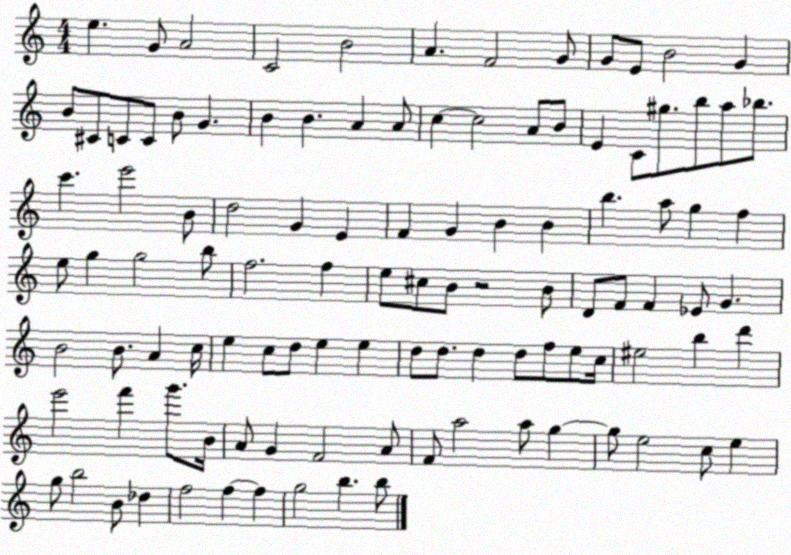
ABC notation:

X:1
T:
M:4/4
L:1/8
K:C
e3 G A4 | C4 B4 | A3 F4 G | G E B4 G2 |
B ^C =C =C B G3 | B2 B3 A2 A | c2- c4 A B | E2 C ^g3/2 b a _b3/2 |
c'3 e'4 B | d4 G2 E2 | F2 G2 B2 B2 | b3 a g2 f2 |
e g2 g4 b | f6 f2 | e ^c B z4 B | D F F2 _E G3 |
B4 B3/2 A2 c/2 | e2 c d e2 e2 | d d3/2 d2 d f e c/2 | ^e4 b2 d'2 |
e'4 f'2 g'3/2 B/2 | A G2 F4 A | F a4 a g2- | g e4 c e2 |
g b4 B _d2 | f4 f2- f2 | g4 b3 b |]